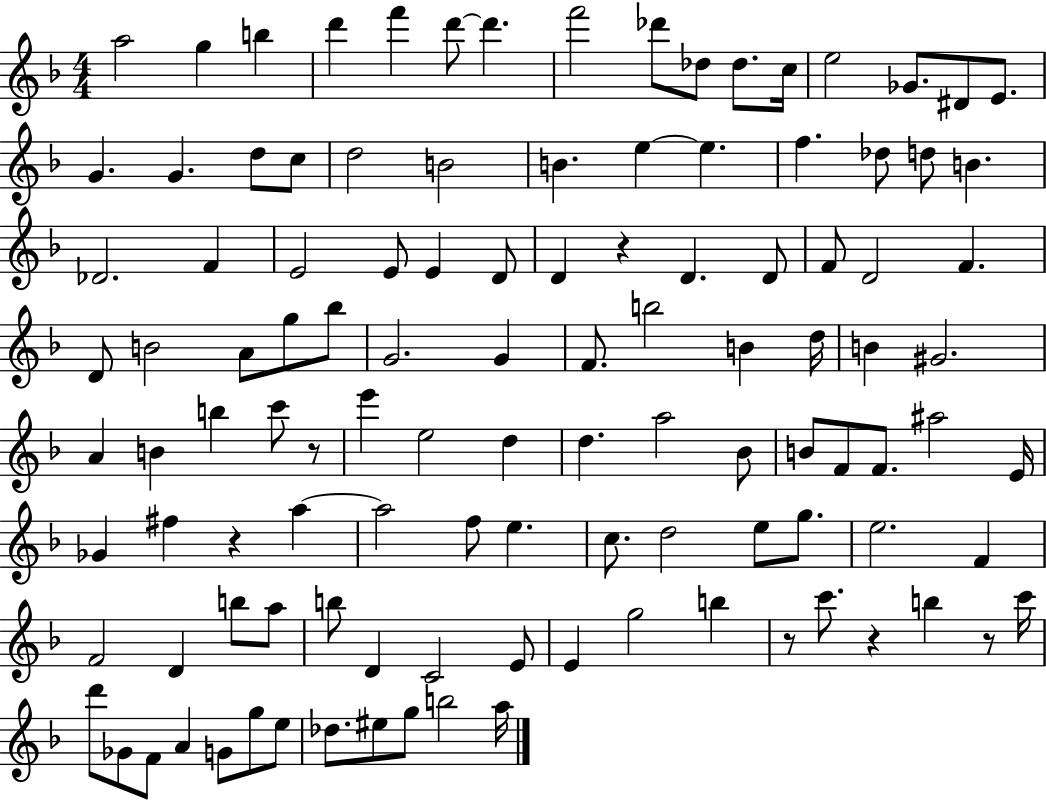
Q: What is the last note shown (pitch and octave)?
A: A5